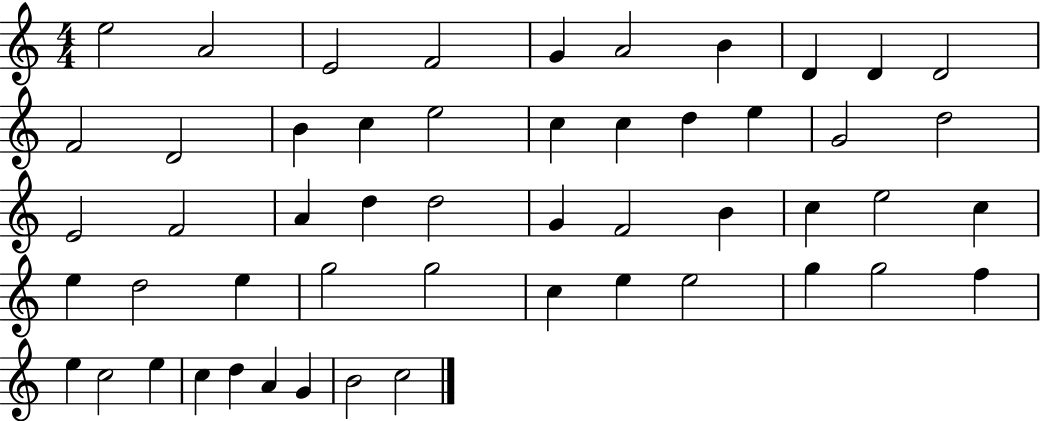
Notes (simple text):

E5/h A4/h E4/h F4/h G4/q A4/h B4/q D4/q D4/q D4/h F4/h D4/h B4/q C5/q E5/h C5/q C5/q D5/q E5/q G4/h D5/h E4/h F4/h A4/q D5/q D5/h G4/q F4/h B4/q C5/q E5/h C5/q E5/q D5/h E5/q G5/h G5/h C5/q E5/q E5/h G5/q G5/h F5/q E5/q C5/h E5/q C5/q D5/q A4/q G4/q B4/h C5/h